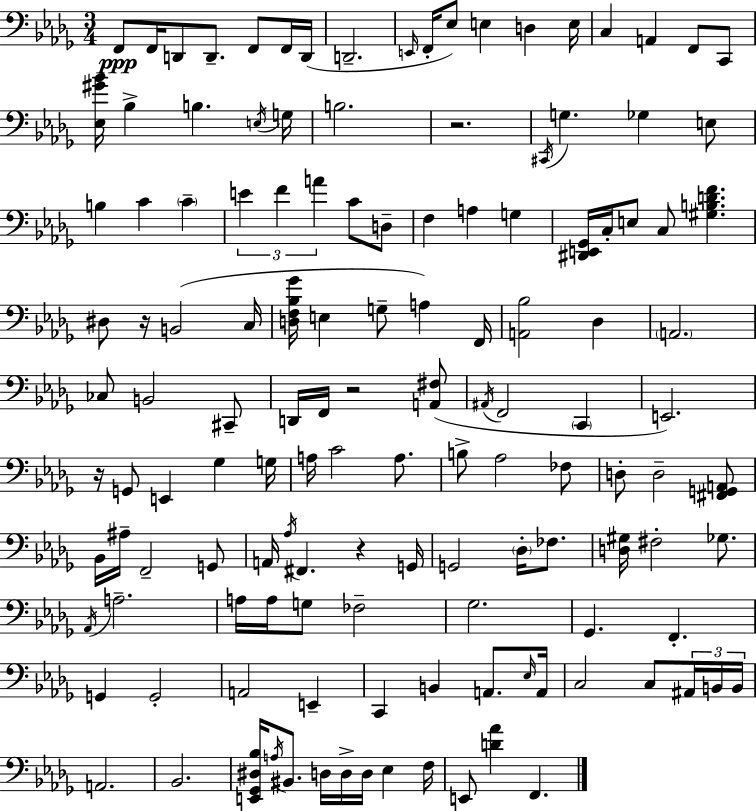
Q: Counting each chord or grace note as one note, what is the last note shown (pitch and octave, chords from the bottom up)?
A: F2